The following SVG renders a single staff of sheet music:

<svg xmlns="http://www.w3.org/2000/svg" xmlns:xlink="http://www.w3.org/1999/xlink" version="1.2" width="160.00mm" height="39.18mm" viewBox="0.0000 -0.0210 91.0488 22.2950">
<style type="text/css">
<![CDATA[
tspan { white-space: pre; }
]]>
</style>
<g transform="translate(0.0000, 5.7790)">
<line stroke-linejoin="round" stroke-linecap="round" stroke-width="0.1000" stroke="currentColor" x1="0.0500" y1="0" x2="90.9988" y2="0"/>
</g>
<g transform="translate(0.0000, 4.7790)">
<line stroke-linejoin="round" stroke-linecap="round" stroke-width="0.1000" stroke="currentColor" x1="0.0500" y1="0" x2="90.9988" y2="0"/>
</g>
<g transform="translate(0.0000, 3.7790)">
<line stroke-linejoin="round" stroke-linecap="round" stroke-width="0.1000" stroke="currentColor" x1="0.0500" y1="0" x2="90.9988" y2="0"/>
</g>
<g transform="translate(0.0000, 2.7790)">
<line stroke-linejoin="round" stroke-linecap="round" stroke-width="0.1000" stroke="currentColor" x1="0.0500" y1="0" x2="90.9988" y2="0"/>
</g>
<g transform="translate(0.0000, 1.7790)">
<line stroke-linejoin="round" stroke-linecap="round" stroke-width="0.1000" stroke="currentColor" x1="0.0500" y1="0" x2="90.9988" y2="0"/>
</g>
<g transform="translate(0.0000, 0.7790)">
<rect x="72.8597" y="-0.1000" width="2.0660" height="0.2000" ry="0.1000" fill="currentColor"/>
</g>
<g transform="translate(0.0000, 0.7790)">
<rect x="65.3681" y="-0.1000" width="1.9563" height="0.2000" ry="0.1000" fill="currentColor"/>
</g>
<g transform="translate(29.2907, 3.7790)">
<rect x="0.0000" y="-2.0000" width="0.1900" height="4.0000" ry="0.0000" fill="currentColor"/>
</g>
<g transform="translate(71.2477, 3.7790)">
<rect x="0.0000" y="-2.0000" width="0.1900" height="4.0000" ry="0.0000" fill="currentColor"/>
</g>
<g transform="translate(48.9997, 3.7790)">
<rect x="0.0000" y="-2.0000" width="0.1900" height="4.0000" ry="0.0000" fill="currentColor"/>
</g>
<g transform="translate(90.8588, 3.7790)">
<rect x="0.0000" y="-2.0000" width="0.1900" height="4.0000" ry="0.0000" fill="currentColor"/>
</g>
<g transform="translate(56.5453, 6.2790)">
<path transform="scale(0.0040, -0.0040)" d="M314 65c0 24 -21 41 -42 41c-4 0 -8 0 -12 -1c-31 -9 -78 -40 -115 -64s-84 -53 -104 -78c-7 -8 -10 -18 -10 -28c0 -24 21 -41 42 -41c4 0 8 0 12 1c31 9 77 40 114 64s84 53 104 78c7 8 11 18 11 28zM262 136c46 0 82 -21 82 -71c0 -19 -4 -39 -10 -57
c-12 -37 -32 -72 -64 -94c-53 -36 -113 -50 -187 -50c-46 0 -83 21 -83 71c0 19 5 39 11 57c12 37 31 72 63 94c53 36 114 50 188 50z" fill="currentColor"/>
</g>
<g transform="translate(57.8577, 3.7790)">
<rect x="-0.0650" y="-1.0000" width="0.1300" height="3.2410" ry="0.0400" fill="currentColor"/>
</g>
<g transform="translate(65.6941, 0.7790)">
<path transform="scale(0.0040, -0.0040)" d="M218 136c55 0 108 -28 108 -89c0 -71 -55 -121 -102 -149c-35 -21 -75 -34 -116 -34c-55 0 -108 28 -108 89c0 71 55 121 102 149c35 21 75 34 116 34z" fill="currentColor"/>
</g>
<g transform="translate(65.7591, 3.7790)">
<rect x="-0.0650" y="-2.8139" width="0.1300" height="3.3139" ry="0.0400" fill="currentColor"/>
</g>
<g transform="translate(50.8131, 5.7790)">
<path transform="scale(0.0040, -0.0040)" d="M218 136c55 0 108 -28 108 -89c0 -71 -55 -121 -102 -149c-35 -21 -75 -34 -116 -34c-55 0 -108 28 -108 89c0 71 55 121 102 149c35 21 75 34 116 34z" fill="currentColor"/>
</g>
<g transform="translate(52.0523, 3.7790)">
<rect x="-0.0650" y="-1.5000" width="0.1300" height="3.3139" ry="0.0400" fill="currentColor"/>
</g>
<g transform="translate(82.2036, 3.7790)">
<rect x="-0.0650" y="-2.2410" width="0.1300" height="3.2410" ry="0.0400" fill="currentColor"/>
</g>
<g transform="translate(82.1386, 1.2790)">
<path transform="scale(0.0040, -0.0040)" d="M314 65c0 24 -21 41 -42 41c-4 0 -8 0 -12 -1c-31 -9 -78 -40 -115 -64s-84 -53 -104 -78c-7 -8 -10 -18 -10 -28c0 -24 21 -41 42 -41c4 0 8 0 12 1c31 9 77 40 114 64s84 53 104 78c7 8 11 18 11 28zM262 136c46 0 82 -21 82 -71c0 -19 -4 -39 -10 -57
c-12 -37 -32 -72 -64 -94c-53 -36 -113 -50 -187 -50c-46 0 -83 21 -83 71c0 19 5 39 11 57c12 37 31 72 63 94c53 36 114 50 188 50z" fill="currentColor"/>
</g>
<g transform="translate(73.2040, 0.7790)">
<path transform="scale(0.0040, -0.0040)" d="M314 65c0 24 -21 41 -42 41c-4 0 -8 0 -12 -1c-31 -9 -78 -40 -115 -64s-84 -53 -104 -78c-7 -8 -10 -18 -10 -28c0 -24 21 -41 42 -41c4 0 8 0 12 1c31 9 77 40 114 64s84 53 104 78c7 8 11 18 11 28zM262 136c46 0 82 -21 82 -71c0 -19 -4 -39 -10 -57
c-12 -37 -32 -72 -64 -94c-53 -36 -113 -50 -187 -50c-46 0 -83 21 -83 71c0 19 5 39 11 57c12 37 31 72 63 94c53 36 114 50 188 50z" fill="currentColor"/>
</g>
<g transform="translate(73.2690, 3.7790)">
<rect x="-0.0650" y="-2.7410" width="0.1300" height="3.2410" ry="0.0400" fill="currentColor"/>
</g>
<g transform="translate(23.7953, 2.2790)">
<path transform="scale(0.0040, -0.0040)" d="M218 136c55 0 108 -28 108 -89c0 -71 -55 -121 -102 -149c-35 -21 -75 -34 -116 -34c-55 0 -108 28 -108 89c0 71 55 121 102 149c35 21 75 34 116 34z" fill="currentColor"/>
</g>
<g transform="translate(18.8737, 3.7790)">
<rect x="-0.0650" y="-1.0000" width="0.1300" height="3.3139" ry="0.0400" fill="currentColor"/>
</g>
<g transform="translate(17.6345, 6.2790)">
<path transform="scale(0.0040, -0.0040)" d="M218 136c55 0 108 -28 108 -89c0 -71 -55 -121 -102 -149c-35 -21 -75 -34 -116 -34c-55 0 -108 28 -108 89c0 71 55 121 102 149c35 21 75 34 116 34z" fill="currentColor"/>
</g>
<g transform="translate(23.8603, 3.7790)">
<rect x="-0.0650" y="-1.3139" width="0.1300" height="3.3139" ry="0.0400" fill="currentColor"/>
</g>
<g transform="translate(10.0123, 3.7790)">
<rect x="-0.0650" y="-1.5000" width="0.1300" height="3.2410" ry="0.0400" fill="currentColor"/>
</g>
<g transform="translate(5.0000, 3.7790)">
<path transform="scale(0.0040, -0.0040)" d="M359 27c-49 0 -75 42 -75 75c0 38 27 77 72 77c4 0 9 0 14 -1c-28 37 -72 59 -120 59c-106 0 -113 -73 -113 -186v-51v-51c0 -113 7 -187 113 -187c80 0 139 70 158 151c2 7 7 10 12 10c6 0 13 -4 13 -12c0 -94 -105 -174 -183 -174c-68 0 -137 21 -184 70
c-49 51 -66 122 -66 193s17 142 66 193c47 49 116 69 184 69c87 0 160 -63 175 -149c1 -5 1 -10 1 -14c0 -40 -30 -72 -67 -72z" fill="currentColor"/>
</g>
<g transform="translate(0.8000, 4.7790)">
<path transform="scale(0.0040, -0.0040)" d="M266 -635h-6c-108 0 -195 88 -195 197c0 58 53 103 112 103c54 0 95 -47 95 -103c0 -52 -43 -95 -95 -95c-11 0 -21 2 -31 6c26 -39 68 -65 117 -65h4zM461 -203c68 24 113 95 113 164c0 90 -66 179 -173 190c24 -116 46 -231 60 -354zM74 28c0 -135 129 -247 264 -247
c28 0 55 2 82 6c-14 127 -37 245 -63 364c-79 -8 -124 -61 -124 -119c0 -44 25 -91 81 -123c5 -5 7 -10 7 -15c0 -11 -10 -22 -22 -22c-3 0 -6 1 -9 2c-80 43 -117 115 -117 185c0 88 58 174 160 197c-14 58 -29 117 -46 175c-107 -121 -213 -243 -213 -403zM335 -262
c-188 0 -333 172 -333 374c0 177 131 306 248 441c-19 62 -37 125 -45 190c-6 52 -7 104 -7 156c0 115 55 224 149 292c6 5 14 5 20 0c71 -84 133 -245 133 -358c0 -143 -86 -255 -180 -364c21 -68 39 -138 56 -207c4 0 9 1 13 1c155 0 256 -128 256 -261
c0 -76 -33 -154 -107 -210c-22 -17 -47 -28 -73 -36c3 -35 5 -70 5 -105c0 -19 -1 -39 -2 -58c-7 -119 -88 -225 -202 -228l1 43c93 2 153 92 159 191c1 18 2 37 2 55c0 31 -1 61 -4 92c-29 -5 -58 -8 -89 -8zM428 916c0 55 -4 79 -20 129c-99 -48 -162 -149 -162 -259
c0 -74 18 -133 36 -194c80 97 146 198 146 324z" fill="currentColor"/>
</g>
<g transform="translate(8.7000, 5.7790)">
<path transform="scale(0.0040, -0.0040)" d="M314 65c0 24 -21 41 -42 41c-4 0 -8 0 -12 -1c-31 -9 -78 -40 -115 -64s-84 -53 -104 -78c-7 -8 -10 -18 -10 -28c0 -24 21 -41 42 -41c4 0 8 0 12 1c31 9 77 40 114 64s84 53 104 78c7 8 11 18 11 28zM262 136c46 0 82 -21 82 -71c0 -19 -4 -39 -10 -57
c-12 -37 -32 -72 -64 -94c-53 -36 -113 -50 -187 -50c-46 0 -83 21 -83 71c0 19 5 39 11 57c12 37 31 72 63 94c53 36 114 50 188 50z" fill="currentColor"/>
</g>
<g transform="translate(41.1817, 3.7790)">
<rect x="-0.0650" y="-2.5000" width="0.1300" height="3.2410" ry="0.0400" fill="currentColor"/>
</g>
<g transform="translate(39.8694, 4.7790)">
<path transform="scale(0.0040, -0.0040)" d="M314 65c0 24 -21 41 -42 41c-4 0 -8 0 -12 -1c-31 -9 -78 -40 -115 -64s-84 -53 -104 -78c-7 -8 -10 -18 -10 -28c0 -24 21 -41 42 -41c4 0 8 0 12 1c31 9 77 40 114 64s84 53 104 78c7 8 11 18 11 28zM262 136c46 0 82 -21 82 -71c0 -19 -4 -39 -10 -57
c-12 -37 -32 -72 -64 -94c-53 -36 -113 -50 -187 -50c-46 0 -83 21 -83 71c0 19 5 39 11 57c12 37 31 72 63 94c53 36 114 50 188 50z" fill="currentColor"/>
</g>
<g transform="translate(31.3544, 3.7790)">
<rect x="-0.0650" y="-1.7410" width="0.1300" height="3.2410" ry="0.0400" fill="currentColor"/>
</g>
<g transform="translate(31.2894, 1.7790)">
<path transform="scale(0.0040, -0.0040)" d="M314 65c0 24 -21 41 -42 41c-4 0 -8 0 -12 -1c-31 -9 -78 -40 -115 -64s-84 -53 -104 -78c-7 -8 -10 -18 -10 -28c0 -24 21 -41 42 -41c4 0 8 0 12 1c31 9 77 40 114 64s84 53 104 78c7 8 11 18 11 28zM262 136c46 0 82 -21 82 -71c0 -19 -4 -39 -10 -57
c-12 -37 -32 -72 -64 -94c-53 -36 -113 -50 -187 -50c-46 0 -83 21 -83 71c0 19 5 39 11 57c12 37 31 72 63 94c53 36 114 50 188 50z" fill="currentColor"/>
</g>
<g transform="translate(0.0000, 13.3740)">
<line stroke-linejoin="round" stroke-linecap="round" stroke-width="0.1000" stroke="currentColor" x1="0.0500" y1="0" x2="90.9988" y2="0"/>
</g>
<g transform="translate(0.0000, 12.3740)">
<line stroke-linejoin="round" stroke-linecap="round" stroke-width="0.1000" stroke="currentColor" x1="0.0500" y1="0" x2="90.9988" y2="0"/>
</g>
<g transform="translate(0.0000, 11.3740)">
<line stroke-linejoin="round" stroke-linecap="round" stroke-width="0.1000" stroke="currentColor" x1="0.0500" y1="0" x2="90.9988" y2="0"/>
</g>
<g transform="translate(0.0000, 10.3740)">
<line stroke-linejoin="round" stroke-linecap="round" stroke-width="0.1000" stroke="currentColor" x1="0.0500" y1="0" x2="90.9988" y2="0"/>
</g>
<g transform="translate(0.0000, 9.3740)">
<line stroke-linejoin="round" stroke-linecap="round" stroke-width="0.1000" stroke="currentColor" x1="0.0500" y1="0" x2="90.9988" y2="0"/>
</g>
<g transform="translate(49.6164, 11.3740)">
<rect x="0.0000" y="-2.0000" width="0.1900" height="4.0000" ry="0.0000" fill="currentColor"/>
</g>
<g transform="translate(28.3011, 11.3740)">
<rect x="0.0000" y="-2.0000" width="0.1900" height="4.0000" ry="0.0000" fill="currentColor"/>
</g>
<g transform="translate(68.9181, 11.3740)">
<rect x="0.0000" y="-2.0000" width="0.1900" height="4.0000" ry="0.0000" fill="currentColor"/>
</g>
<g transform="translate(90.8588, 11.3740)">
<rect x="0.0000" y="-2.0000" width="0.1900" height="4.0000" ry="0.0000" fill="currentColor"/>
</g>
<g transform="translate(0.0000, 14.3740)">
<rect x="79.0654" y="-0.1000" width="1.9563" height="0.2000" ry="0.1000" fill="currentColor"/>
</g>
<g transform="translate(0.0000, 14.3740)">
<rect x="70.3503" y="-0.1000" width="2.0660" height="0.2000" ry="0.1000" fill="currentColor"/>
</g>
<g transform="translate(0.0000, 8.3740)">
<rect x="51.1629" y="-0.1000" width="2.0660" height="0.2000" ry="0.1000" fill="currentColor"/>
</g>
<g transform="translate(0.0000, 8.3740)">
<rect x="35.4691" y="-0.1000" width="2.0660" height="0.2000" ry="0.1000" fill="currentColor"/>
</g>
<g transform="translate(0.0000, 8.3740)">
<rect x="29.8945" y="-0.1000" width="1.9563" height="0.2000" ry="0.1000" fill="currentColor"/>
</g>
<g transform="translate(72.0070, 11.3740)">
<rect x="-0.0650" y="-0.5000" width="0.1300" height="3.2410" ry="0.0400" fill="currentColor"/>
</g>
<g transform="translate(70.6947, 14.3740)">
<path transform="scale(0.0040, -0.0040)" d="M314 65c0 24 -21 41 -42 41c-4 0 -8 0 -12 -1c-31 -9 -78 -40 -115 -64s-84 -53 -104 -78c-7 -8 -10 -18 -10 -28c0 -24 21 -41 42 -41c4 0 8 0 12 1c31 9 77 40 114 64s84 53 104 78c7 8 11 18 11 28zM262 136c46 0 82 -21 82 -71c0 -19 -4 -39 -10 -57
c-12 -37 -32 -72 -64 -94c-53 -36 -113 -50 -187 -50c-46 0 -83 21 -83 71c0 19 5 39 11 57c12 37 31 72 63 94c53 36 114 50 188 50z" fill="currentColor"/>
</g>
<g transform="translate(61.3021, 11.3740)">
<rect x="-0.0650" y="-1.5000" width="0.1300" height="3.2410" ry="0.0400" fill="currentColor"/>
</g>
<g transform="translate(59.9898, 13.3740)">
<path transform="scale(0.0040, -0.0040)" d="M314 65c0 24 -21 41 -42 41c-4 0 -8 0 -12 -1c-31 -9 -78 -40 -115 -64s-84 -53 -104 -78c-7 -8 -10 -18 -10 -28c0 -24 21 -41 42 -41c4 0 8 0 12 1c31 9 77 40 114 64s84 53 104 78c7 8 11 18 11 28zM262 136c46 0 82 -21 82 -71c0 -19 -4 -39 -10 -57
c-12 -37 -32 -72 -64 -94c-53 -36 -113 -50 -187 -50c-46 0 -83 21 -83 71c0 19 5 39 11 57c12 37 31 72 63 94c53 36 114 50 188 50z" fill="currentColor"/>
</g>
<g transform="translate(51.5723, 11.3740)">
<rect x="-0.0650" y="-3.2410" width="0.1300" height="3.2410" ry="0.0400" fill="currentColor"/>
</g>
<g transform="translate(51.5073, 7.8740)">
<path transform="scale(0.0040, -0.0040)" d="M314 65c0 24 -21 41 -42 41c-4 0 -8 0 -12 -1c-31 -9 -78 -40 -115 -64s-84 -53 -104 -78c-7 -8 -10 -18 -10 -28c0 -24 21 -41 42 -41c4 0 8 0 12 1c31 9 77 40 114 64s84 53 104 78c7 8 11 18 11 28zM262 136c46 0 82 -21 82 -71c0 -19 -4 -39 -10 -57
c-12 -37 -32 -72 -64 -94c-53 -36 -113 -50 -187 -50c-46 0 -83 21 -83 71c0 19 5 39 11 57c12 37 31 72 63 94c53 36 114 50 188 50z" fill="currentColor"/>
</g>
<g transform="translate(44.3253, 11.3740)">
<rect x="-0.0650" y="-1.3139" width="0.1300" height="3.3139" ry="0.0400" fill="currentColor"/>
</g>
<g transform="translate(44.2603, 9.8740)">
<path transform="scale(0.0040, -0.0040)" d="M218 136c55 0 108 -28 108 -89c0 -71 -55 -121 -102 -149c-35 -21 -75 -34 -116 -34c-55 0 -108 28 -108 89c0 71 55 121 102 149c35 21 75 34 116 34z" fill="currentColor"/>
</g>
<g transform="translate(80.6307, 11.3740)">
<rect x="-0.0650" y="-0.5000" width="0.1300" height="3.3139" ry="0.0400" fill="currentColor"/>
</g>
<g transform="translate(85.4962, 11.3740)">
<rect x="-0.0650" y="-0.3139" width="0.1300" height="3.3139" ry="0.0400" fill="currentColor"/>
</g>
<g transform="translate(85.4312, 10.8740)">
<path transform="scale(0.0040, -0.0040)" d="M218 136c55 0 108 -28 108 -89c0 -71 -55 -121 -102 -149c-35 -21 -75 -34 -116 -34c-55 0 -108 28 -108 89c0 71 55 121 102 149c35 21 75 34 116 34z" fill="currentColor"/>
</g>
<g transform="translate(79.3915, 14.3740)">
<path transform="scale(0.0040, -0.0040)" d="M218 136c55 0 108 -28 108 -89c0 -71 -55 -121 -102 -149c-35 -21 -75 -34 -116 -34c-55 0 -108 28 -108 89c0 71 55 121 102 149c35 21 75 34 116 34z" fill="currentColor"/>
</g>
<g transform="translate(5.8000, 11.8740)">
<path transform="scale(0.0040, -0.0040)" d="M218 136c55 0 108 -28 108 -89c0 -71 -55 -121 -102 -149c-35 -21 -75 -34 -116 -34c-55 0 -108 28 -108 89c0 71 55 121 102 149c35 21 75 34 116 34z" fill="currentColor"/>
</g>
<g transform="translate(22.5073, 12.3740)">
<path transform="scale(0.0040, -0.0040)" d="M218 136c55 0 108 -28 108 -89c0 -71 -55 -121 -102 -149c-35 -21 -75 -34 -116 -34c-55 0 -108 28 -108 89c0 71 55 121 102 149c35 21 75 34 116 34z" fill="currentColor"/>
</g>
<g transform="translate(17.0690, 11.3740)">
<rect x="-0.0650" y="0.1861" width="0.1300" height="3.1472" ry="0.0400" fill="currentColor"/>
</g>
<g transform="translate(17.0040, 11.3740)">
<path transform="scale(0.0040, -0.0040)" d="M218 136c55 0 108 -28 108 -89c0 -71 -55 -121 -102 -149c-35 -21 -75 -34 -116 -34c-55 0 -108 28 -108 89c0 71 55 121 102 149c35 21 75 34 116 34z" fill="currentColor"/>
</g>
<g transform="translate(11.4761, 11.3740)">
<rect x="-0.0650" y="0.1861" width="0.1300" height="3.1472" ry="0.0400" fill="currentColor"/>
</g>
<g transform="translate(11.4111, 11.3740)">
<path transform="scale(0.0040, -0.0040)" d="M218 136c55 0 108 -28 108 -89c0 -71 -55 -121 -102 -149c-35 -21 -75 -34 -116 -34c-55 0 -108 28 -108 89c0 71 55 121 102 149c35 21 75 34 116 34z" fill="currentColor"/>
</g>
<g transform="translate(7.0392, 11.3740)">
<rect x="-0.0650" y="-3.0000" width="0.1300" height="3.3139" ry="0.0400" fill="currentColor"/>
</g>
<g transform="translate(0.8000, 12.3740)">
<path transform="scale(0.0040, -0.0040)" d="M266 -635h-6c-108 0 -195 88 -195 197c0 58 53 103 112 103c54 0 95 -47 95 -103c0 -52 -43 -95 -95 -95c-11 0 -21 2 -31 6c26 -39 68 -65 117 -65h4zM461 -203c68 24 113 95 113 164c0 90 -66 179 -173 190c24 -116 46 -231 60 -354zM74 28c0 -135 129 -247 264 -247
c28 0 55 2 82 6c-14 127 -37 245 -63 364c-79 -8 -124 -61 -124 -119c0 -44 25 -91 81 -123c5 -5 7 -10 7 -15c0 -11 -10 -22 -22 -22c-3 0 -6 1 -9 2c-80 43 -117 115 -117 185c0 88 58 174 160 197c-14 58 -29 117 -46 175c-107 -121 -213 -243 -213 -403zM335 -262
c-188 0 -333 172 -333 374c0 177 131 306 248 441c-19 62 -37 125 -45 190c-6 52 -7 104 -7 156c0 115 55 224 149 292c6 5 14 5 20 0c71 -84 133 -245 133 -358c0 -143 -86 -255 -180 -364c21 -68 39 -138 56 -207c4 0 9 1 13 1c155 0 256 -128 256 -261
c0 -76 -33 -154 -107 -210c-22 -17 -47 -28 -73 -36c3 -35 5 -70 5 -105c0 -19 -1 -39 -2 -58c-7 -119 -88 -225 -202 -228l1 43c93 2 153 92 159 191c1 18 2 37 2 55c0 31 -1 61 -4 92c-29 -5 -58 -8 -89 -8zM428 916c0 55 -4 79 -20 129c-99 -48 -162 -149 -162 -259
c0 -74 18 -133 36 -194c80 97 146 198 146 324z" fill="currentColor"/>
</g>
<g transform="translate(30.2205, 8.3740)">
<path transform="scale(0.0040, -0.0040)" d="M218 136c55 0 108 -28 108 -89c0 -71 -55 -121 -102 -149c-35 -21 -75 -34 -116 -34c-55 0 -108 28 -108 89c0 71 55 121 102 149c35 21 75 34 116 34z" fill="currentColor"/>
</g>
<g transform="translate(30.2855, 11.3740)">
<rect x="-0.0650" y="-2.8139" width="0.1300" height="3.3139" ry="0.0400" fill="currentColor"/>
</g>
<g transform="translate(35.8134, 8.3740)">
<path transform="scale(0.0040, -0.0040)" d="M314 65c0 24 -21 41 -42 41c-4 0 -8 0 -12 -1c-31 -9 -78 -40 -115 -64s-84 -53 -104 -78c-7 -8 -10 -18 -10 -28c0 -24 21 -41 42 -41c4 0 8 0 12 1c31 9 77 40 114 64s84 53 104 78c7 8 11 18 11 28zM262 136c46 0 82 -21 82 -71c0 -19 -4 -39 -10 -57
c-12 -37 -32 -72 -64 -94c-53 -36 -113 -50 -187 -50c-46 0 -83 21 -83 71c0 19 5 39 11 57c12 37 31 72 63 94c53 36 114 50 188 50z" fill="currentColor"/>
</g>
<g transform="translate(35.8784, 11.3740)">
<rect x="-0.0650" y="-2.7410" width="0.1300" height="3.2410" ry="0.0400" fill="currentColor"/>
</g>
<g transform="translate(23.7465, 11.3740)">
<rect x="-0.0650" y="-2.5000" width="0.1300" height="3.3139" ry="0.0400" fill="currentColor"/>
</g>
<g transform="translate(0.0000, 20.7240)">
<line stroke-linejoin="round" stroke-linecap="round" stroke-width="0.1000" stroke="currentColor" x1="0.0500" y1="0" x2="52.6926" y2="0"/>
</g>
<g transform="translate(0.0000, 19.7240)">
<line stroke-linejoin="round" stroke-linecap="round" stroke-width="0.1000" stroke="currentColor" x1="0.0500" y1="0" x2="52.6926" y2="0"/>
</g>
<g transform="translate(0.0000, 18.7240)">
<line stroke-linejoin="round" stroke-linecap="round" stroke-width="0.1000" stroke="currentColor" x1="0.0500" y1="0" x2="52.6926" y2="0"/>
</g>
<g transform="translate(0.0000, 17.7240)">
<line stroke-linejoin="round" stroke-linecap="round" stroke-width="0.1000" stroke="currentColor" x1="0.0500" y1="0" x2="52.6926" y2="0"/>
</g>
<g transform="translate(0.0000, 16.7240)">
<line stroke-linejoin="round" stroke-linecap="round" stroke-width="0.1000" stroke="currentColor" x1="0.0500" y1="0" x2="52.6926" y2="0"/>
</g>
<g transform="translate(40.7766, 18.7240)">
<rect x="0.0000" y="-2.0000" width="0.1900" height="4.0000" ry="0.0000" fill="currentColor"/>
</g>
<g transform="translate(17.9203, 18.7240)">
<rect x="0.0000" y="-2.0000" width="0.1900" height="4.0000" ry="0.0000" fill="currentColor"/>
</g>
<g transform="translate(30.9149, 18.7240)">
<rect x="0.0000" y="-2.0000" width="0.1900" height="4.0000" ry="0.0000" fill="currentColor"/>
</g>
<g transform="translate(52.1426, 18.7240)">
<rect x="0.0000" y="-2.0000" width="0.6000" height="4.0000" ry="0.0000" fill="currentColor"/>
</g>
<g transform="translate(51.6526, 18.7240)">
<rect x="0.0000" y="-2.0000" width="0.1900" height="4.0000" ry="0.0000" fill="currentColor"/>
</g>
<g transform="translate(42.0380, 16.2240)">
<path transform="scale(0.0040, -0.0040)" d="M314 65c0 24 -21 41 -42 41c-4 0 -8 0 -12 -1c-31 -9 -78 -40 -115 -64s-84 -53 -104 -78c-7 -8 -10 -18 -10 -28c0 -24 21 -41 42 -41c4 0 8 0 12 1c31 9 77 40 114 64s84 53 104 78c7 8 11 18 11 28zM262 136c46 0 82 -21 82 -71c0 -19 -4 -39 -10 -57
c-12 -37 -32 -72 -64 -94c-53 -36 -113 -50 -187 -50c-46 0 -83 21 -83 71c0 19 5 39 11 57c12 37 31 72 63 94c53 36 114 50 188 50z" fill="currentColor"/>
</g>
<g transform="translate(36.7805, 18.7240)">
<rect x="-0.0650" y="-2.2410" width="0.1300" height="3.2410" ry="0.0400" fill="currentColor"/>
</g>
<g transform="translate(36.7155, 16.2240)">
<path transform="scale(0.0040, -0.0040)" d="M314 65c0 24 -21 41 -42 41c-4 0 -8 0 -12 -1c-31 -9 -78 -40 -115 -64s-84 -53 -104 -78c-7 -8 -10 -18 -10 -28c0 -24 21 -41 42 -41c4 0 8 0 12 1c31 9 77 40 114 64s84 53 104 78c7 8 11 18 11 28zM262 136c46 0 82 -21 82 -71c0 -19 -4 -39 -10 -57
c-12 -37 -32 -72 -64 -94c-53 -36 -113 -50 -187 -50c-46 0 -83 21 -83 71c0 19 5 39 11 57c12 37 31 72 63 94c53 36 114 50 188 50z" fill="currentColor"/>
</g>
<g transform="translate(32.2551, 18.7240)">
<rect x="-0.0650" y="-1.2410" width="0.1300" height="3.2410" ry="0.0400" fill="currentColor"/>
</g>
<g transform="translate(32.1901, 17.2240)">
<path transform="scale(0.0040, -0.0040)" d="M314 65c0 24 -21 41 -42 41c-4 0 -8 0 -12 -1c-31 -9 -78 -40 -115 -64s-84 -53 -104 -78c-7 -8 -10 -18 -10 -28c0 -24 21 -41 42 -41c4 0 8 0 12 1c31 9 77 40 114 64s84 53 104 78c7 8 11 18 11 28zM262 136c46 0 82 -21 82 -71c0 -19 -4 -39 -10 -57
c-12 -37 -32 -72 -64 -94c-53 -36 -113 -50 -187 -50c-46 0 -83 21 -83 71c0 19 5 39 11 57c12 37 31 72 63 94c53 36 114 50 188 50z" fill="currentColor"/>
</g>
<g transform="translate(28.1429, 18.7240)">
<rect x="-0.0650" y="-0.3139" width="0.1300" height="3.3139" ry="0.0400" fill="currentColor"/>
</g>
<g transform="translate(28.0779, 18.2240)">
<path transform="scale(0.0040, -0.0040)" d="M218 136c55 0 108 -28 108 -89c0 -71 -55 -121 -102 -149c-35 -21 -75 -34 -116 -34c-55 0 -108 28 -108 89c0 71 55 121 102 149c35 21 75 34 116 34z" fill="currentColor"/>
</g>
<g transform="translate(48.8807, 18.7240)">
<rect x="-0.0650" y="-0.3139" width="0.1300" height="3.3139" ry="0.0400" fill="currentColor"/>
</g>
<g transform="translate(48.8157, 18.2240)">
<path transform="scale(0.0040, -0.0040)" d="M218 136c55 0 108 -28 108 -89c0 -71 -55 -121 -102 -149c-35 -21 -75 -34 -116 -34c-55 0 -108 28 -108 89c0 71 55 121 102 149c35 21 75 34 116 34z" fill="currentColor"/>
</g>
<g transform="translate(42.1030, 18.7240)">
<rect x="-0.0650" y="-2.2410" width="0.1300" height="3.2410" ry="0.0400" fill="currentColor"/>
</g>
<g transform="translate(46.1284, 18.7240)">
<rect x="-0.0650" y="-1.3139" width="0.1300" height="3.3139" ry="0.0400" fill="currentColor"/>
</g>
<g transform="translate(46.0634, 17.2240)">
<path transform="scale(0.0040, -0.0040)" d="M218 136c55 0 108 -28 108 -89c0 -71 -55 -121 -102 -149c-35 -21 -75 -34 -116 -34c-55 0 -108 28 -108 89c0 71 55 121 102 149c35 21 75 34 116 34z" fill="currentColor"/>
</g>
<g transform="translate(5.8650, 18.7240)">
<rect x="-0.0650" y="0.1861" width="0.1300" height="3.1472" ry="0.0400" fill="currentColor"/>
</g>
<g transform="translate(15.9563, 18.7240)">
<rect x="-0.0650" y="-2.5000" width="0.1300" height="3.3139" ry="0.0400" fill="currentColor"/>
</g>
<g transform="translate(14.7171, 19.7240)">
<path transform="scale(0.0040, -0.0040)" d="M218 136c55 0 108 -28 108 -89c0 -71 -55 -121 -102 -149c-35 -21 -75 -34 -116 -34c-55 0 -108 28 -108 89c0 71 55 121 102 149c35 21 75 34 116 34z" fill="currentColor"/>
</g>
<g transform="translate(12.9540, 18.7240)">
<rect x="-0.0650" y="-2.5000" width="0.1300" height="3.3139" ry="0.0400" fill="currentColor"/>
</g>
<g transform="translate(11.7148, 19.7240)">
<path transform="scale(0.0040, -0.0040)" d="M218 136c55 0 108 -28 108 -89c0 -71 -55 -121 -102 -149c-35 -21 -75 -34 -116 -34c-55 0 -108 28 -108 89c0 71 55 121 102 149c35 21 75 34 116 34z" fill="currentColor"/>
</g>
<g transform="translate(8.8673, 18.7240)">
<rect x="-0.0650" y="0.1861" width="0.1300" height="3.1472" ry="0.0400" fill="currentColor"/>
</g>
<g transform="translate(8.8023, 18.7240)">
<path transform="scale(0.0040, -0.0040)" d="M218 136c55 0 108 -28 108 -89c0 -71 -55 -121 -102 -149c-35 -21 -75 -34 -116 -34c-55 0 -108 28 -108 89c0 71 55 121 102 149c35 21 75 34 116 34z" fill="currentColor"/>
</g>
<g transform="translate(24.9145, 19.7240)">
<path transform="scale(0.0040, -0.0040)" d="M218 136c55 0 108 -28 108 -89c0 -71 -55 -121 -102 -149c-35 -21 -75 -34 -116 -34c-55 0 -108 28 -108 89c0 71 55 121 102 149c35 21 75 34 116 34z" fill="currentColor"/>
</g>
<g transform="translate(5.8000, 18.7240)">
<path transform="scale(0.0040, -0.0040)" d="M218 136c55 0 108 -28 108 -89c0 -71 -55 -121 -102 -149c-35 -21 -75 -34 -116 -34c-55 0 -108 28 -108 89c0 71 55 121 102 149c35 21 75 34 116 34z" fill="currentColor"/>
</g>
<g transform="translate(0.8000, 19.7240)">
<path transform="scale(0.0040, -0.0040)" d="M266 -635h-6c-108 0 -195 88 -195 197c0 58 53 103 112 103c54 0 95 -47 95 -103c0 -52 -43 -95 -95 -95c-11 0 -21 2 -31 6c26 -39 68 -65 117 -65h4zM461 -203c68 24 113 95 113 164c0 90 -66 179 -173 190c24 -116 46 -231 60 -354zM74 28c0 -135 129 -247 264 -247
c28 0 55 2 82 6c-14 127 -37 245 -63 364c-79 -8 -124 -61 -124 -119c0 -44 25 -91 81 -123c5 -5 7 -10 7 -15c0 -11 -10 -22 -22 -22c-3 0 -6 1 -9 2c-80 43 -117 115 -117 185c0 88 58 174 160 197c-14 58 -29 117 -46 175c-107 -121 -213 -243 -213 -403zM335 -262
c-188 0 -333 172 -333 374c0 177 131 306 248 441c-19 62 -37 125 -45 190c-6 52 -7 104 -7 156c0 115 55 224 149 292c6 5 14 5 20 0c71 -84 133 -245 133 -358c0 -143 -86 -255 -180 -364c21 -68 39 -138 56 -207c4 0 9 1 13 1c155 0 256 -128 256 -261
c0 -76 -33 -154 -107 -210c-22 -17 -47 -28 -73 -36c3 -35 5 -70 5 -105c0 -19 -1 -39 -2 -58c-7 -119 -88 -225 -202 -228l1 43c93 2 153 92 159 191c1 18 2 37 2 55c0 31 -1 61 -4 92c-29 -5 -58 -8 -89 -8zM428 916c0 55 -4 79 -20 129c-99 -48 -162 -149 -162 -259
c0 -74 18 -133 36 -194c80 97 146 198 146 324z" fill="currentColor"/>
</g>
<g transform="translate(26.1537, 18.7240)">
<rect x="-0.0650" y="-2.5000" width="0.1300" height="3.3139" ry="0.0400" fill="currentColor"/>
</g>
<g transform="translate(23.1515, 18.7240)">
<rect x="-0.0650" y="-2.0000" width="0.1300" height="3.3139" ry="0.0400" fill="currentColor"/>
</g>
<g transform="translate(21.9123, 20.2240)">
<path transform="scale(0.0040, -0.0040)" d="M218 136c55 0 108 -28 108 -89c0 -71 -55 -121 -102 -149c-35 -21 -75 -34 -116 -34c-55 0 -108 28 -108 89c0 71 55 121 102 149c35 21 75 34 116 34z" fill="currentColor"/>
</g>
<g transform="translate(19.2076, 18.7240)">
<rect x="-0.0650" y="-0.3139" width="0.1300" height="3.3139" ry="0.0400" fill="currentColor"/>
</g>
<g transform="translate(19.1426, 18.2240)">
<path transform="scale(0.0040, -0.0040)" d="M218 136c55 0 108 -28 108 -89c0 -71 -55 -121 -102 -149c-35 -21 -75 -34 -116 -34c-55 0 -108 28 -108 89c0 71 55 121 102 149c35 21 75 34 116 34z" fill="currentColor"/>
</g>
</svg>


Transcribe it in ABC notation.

X:1
T:
M:C
L:1/8
K:C
E4 D2 e2 | f4 G4 | E2 D4 a2 | a4 g4 |
A2 B2 B2 G2 | a2 a4 e2 | b4 E4 | C4 C2 c2 |
B2 B2 G2 G2 | c2 F2 G2 c2 | e4 g4 | g4 e2 c2 |]